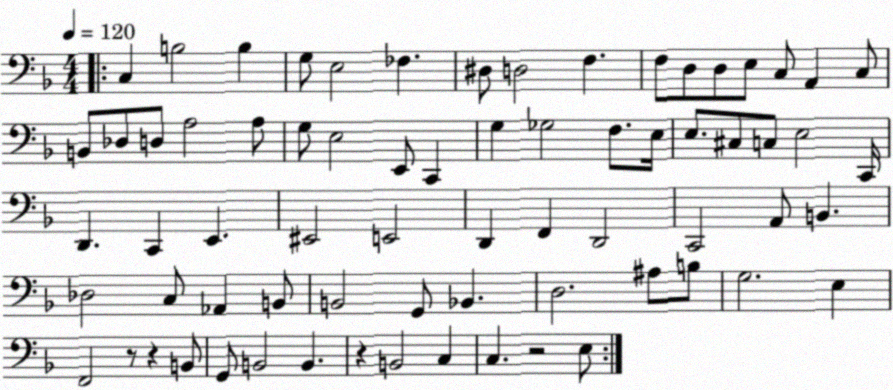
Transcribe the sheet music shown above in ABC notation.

X:1
T:
M:4/4
L:1/8
Q:1/4=120
K:F clef=bass
|: C,2 =B,4 =B,2 | G, E,4 _F,3 | ^D, =D,4 F,3 | F, D, D, E, C, A,,2 C, |
=B,, _D, =D, A,4 A, | G, E,4 E,, C,,2 | G,2 _G,4 F,3/2 E,/2 | E,3/2 ^C, =C, E,4 =C,,/2 |
D,,3 C,,2 E,,3 | ^E,,4 =E,,4 | D,,2 F,,2 D,,4 | C,,4 A,, =B,,3 |
_D,4 C, _A,,2 =B,, | =B,,4 G,, _B,,3 | D,6 ^A, =B, | G,6 E,2 |
F,,4 z z2 =B,, | G,, =B,,4 =B,,3 | z2 =B,,4 C,2 | C,3 z4 E, :|